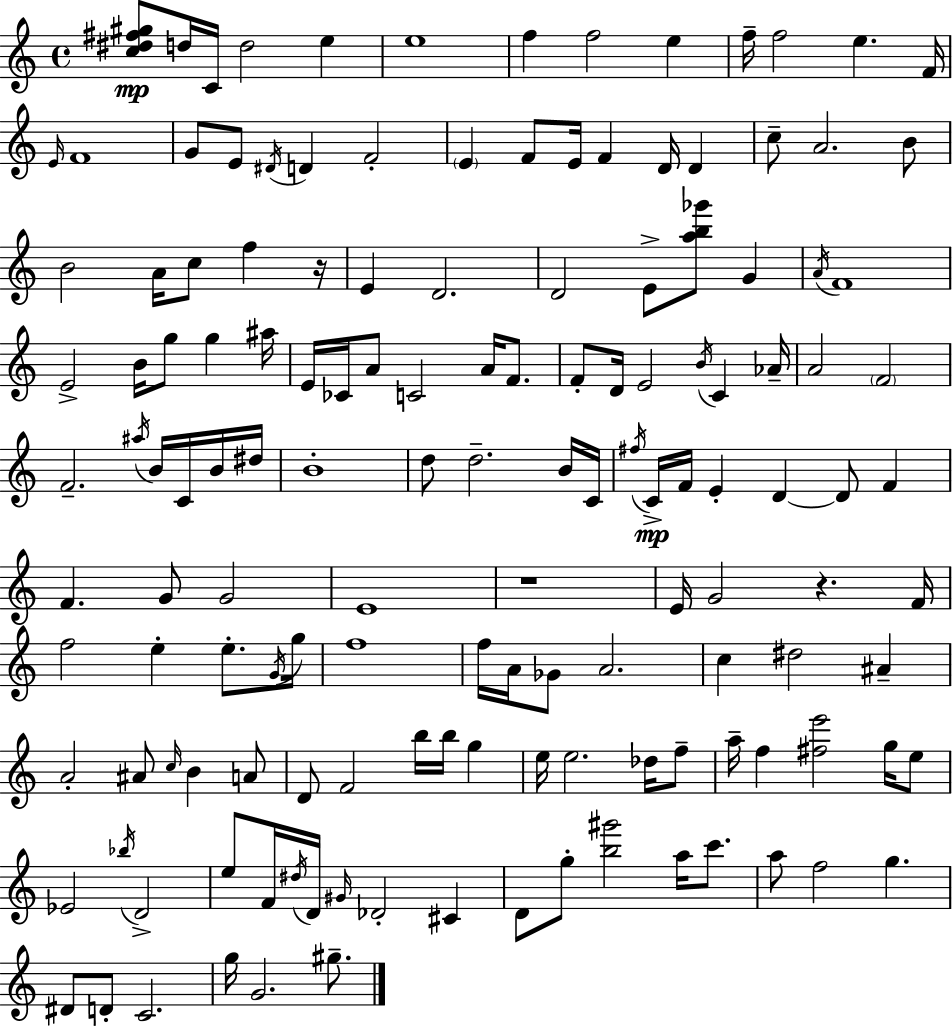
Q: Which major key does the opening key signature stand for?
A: C major